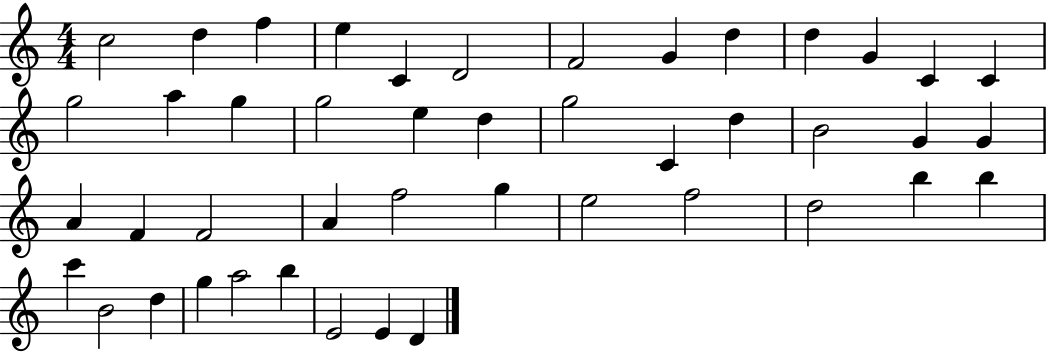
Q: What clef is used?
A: treble